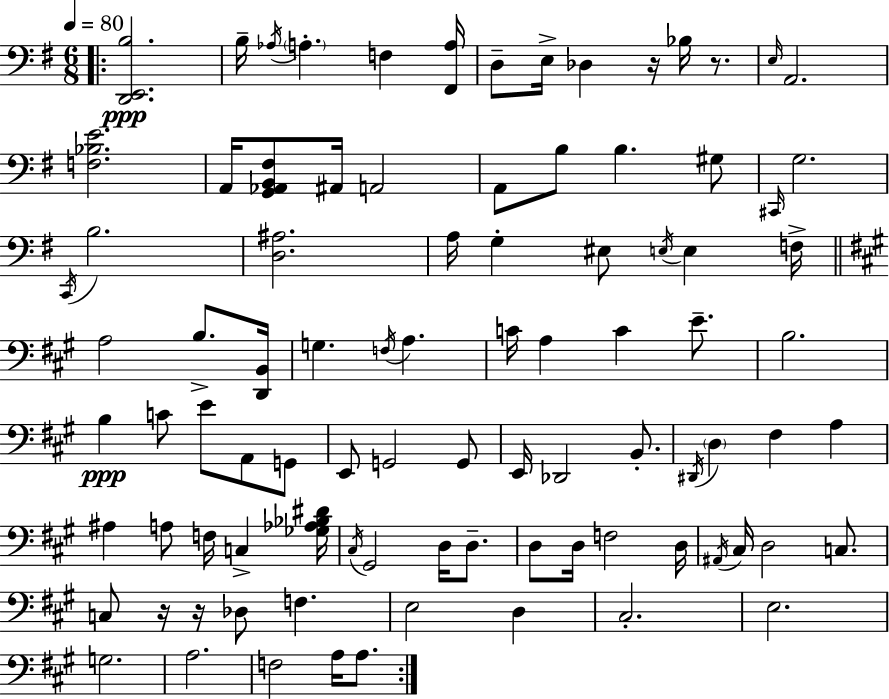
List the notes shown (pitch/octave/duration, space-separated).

[D2,E2,B3]/h. B3/s {Ab3/s} A3/q. F3/q [F#2,A3]/s D3/e E3/s Db3/q R/s Bb3/s R/e. {E3/s} A2/h. [F3,Bb3,E4]/h. A2/s [G2,Ab2,B2,F#3]/e A#2/s A2/h A2/e B3/e B3/q. G#3/e {C#2/s} G3/h. {C2/s} B3/h. [D3,A#3]/h. A3/s G3/q E#3/e {E3/s} E3/q F3/s A3/h B3/e. [D2,B2]/s G3/q. {F3/s} A3/q. C4/s A3/q C4/q E4/e. B3/h. B3/q C4/e E4/e A2/e G2/e E2/e G2/h G2/e E2/s Db2/h B2/e. {D#2/s} D3/q F#3/q A3/q A#3/q A3/e F3/s C3/q [Gb3,Ab3,Bb3,D#4]/s {C#3/s} G#2/h D3/s D3/e. D3/e D3/s F3/h D3/s {A#2/s} C#3/s D3/h C3/e. C3/e R/s R/s Db3/e F3/q. E3/h D3/q C#3/h. E3/h. G3/h. A3/h. F3/h A3/s A3/e.